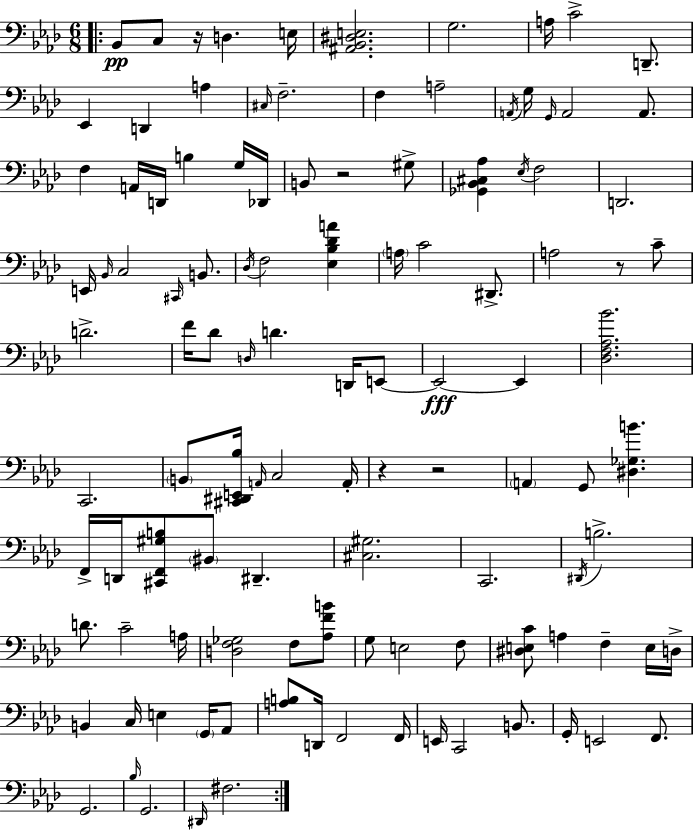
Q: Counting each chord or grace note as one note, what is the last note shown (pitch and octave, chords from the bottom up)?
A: F#3